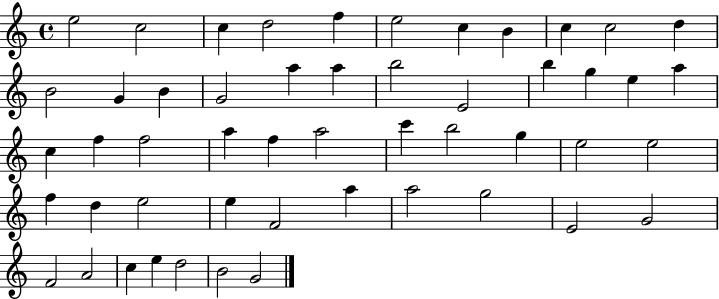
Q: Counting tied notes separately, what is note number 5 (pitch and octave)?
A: F5